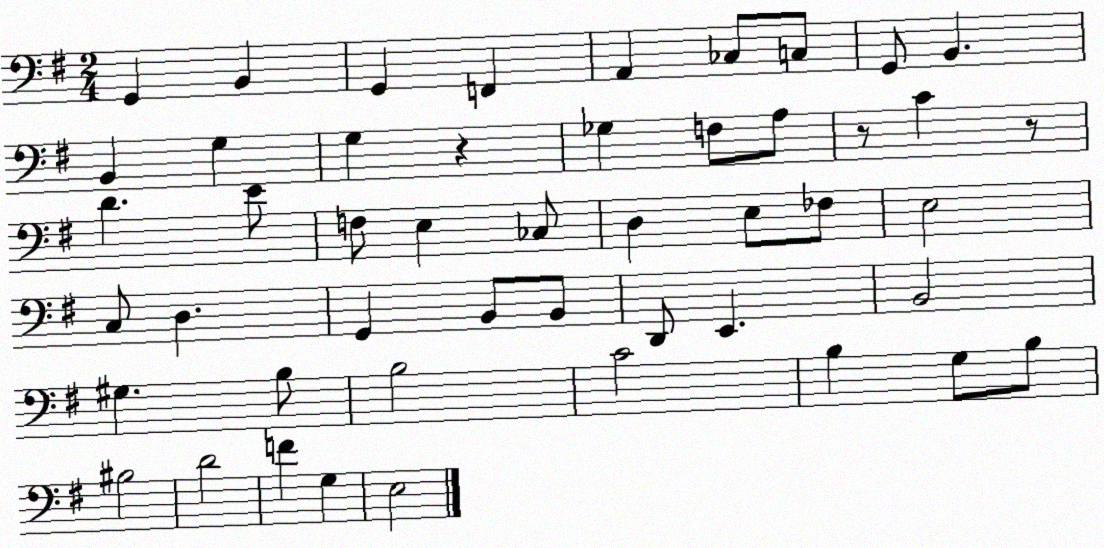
X:1
T:
M:2/4
L:1/8
K:G clef=bass
G,,2 B,,2 | G,,2 =F,,2 | A,,2 _C, =C, | G,, B,,3 |
B,,2 G,2 | G,2 z2 | _G,2 =F, A, | z C2 z |
D3 E | =F, E,2 _C, | D,2 E, _F, | E,4 |
C, D,3 | G,,2 B,, B,, | D,, E,,3 | B,,4 |
^G,3 B, | B,4 | C4 | B,2 G, B, |
^B,4 | D4 | =F2 G,2 | E,4 |]